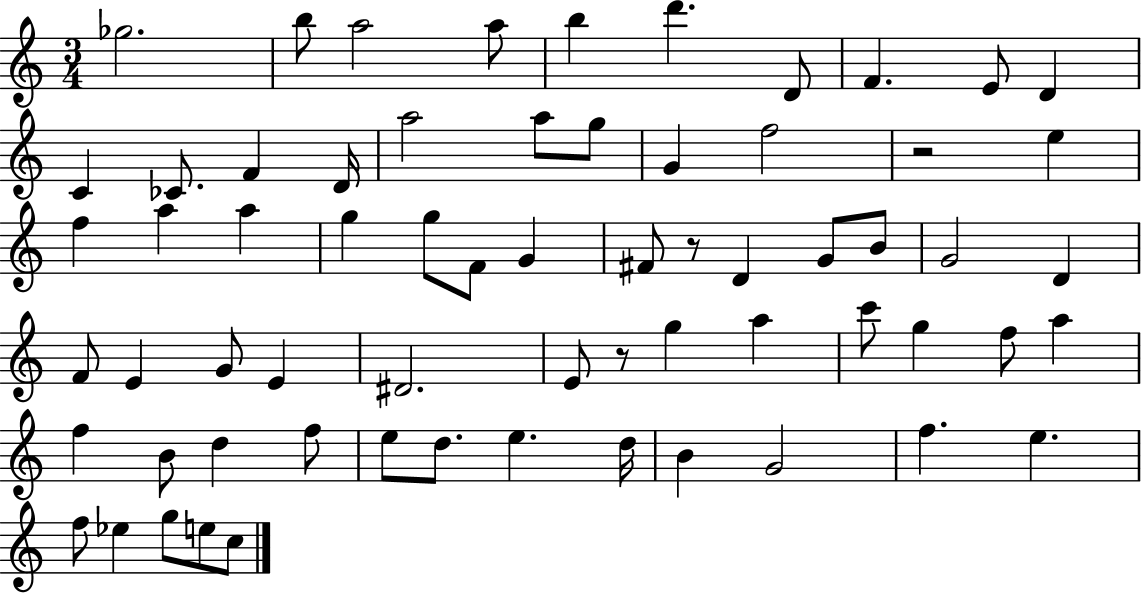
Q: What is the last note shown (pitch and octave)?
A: C5